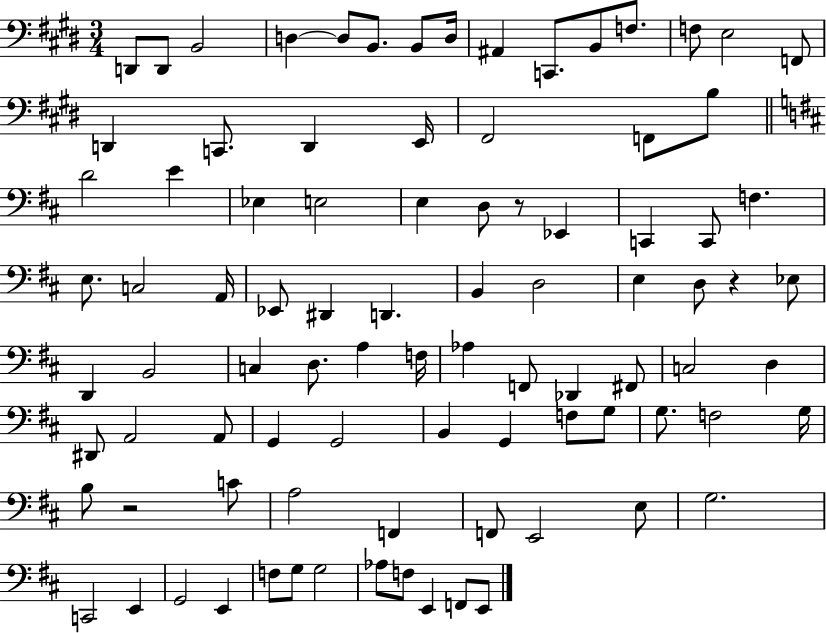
X:1
T:
M:3/4
L:1/8
K:E clef=bass
=D,, =D,, B,,4 | =D,2- =D, B,,3/2 B,, =D,/2 | ^A,,2 =C,,3/2 B,, =F,3/2 | =F, E,4 =F,, |
=D,,2 =C,,3/2 =D,,2 E,,/2 | F,,4 =F,, B, ||
K:D clef=bass
D4 E2 | _E,2 =E,4 | E,2 D, z _E,,2 | =C,,2 =C,, =F,3 |
E,3/2 =C,4 A,,/2 | _E,, ^D,,2 =D,,3 | B,,2 D,4 | E,2 D, z2 _E, |
D,,2 B,,4 | =C,2 D,3/2 A,2 =F,/2 | _A,2 =F,, _D,,2 ^F,, | =C,4 D,2 |
^D,, A,,4 A,, | G,,2 G,,4 | B,,2 G,,2 =F, G, | G,3/2 =F,4 G,/2 |
B, z4 =C | A,4 =F,,2 | =F,, E,,4 E, | G,6 |
=C,,4 E,,2 | G,,4 E,,2 | =F, G, G,4 | _A, =F, E,,2 =F,, E,, |]